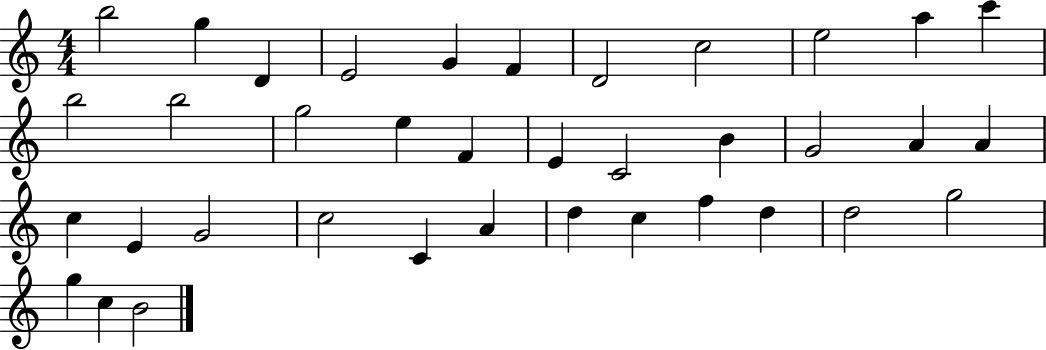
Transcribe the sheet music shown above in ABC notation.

X:1
T:
M:4/4
L:1/8
K:C
b4 g2 D2 | E4 G2 F2 | D4 c4 | e4 a2 c'2 |
b4 b4 | g4 e2 F2 | E2 C4 B2 | G4 A2 A2 |
c2 E2 G4 | c4 C2 A2 | d2 c2 f2 d2 | d4 g4 |
g2 c2 B4 |]